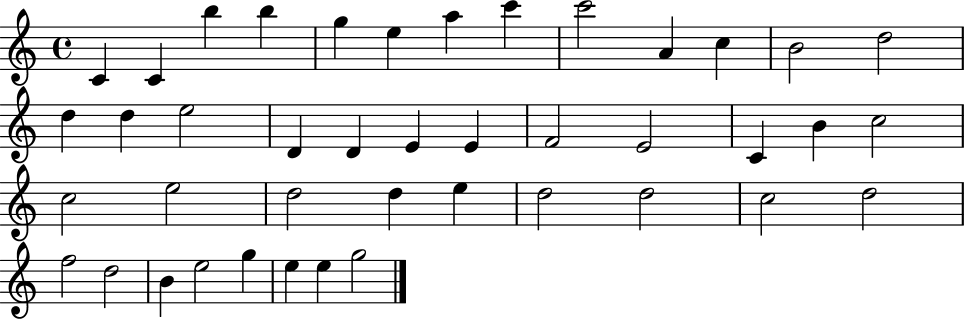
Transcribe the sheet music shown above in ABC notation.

X:1
T:
M:C
L:1/8
K:C
C2 C2 b2 b2 | g2 e2 a2 c'2 | c'4 A2 c2 | B4 d4 |
d2 d2 e4 | D2 D2 E2 E2 | F4 E4 | C2 B2 c4 |
c4 e4 | d4 d2 e2 | d4 d4 | c4 d4 |
f4 d4 | B2 e4 g2 | e2 e2 g4 |]